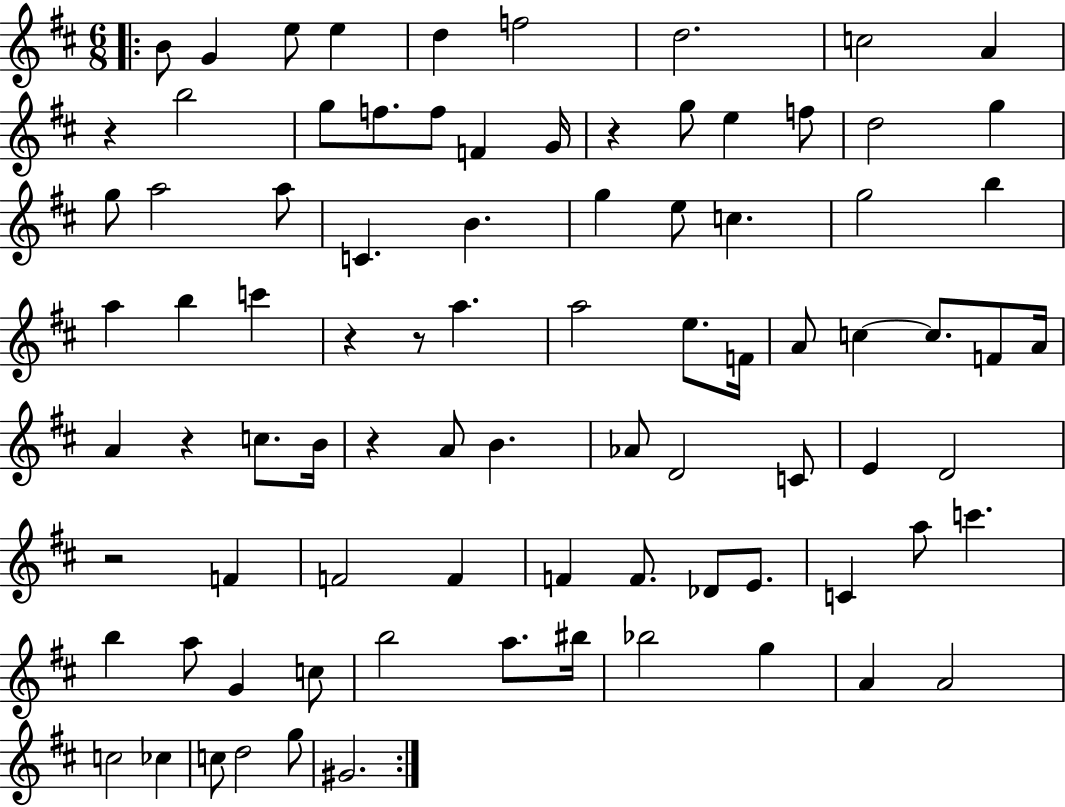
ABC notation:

X:1
T:
M:6/8
L:1/8
K:D
|: B G2 e e2 | d2 =f4 | d6 | =c4 A2 |
z2 b4 | g =f3/2 =f =F2 G/2 | z2 g e2 =f | d4 g2 |
g a4 a | =C3 B3 | g2 e =c3 | g4 b2 |
a2 b2 =c'2 | z2 z a3 | a4 e3/2 =F/2 | A =c2- =c3/2 =F A/2 |
A2 z2 =c3/2 B/2 | z2 A B3 | _A D4 =C | E2 D4 |
z4 =F2 | =F4 =F2 | =F2 =F3/2 _D E3/2 | =C2 a =c'3 |
b2 a G2 =c | b4 a3/2 ^b/2 | _b4 g2 | A2 A4 |
=c4 _c2 | =c d4 g | ^G6 :|